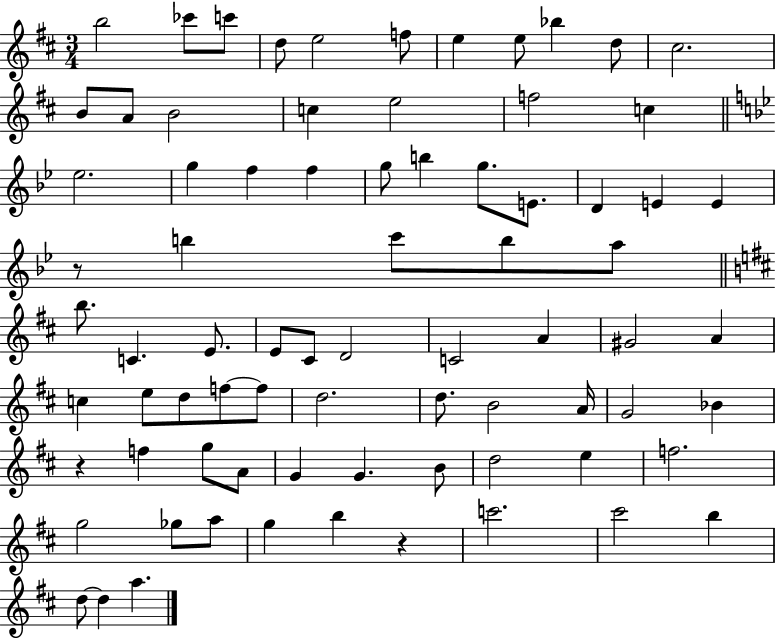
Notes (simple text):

B5/h Cb6/e C6/e D5/e E5/h F5/e E5/q E5/e Bb5/q D5/e C#5/h. B4/e A4/e B4/h C5/q E5/h F5/h C5/q Eb5/h. G5/q F5/q F5/q G5/e B5/q G5/e. E4/e. D4/q E4/q E4/q R/e B5/q C6/e B5/e A5/e B5/e. C4/q. E4/e. E4/e C#4/e D4/h C4/h A4/q G#4/h A4/q C5/q E5/e D5/e F5/e F5/e D5/h. D5/e. B4/h A4/s G4/h Bb4/q R/q F5/q G5/e A4/e G4/q G4/q. B4/e D5/h E5/q F5/h. G5/h Gb5/e A5/e G5/q B5/q R/q C6/h. C#6/h B5/q D5/e D5/q A5/q.